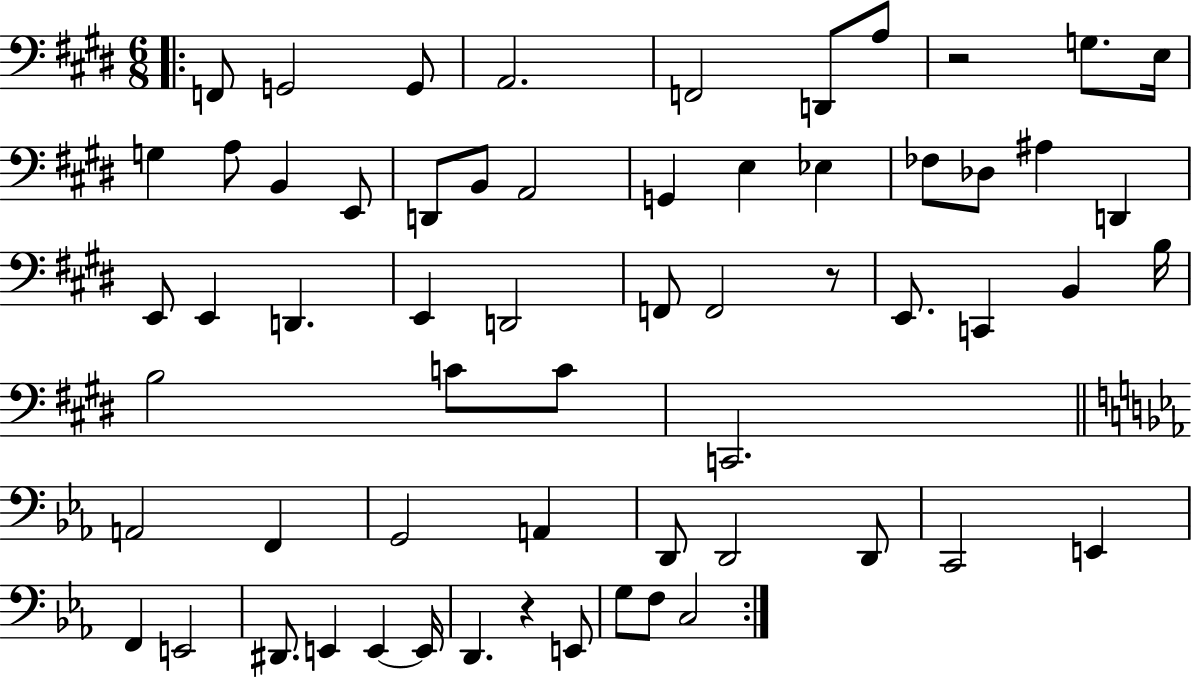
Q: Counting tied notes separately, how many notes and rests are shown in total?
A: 61